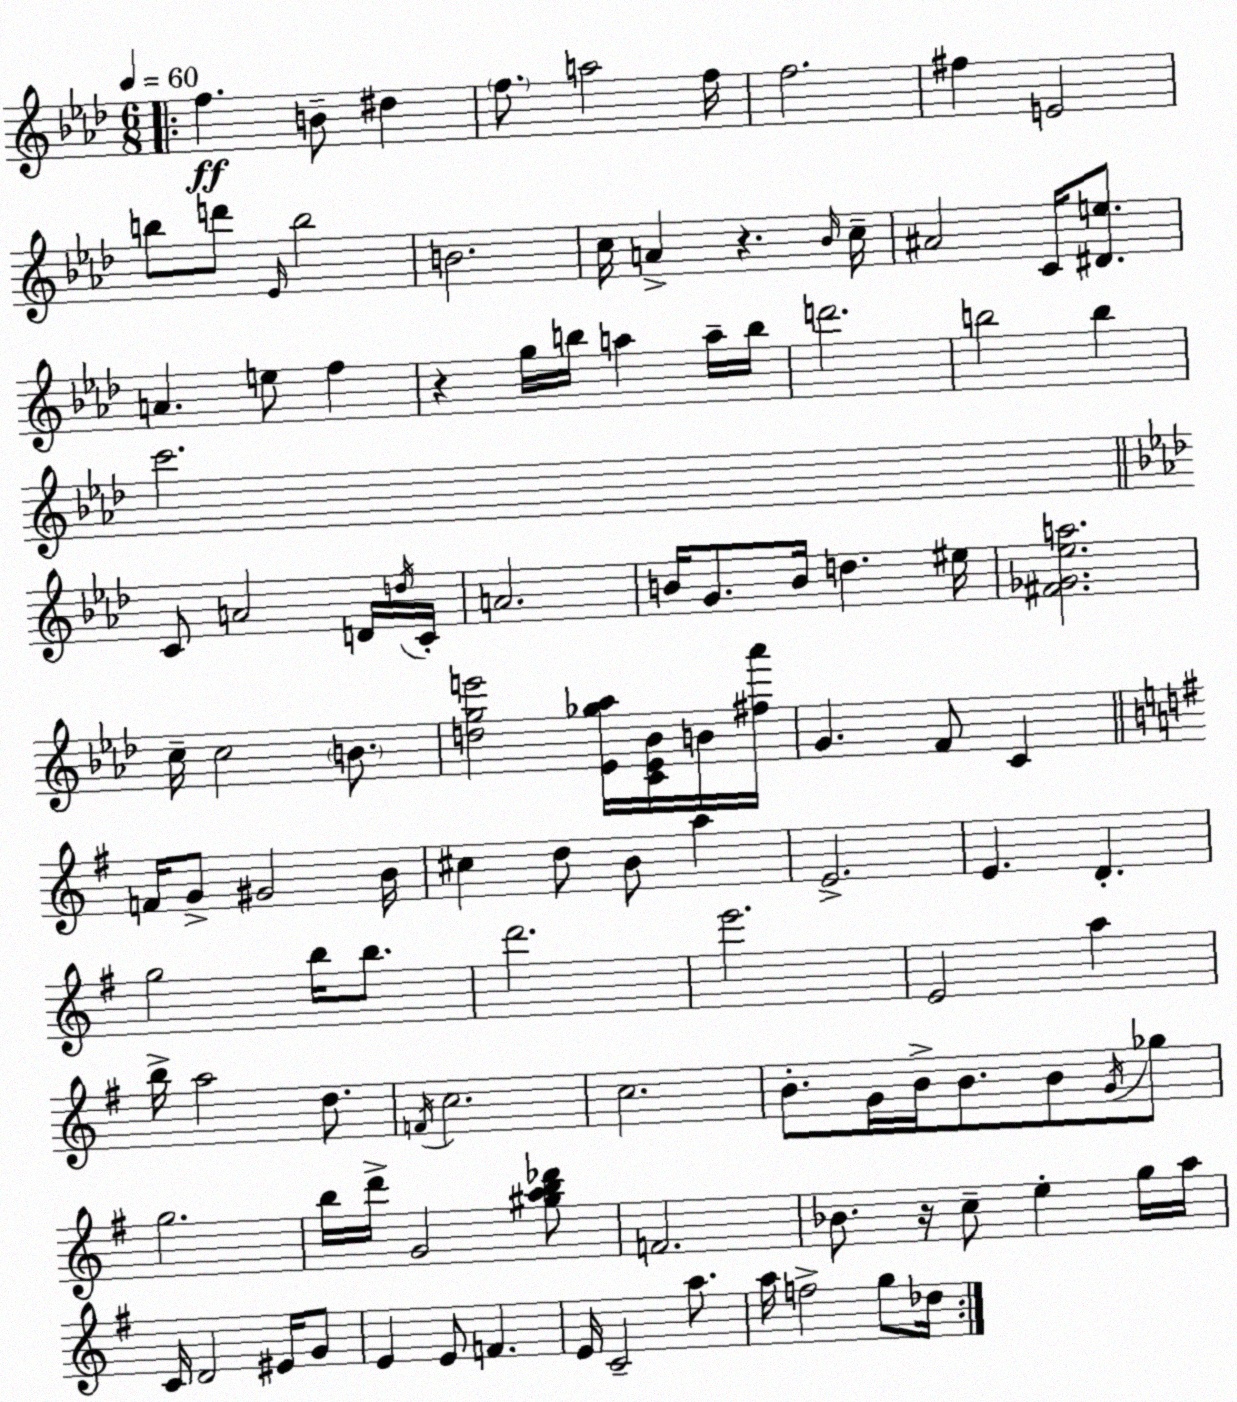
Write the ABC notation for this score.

X:1
T:
M:6/8
L:1/8
Q:1/4=60
K:Ab
|: !ff!f3 !tenuto!=B ^d2 | f3/2 =a4 f/2 | f6 | ^f2 =E4 |
=b =d' {E/2} =b4 | =B6 | c/2 !accent!=A2 z3 {B/2} !tenuto!c/2 | ^A4 C/2 [^D=e]3/2 |
=A3 =e f2 | z2 g/2 =b/2 =a2 !tenuto!=a/2 =b/2 | =d'6 | =b4 =b2 |
c'6 ||
K:Ab
C =A4 =D/2 {/=d/2} .C/2 | =A6 | =B/2 G3/2 =B/2 =d3 ^e/2 | [^F_Ge=a]6 |
!tenuto!c/2 c4 =B3/2 | [=dg=e']4 [_E_ga]/2 [C_EB]/2 =B/2 [^fa']/2 | G3 F C2 ||
K:Em
=F/2 !accent!G ^G4 B/2 | ^c2 d B a2 | !accent!E6 | E3 .D3 |
g4 b/2 b3/2 | d'6 | e'6 | E4 a2 |
!accent!b/2 a4 d3/2 | {/=F/2} c6 | c6 | .B3/2 G/2 !accent!B/2 B3/2 B {/G/2} _g |
g6 | b/2 !accent!d'/2 G4 [^gab_d'] | =F6 | _B3/2 z/2 !tenuto!c .e2 g/2 a/2 |
C/2 D4 ^E/2 G | E2 E =F3 | E/2 !tenuto!C4 a3/2 | a/2 !accent!=f4 g _d/2 :|